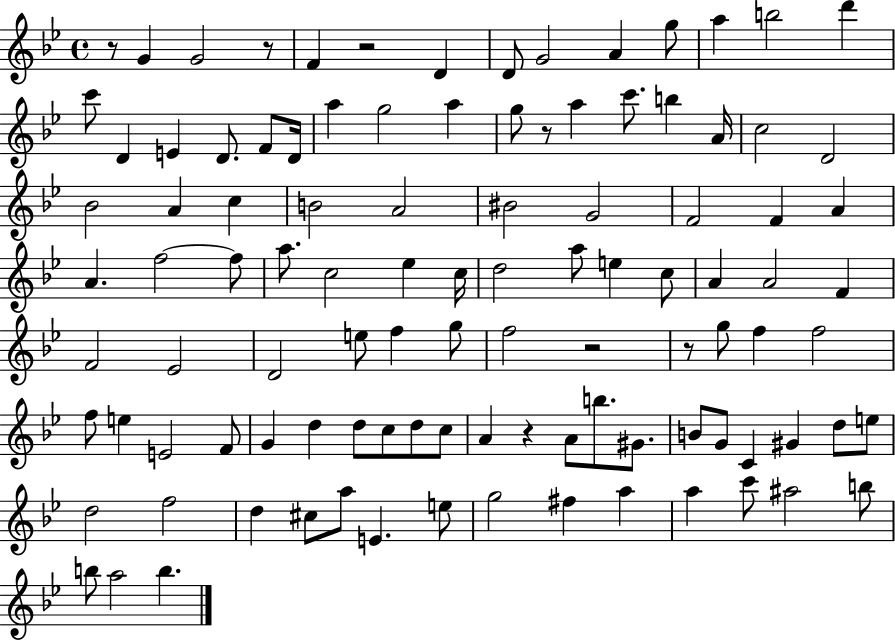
{
  \clef treble
  \time 4/4
  \defaultTimeSignature
  \key bes \major
  r8 g'4 g'2 r8 | f'4 r2 d'4 | d'8 g'2 a'4 g''8 | a''4 b''2 d'''4 | \break c'''8 d'4 e'4 d'8. f'8 d'16 | a''4 g''2 a''4 | g''8 r8 a''4 c'''8. b''4 a'16 | c''2 d'2 | \break bes'2 a'4 c''4 | b'2 a'2 | bis'2 g'2 | f'2 f'4 a'4 | \break a'4. f''2~ f''8 | a''8. c''2 ees''4 c''16 | d''2 a''8 e''4 c''8 | a'4 a'2 f'4 | \break f'2 ees'2 | d'2 e''8 f''4 g''8 | f''2 r2 | r8 g''8 f''4 f''2 | \break f''8 e''4 e'2 f'8 | g'4 d''4 d''8 c''8 d''8 c''8 | a'4 r4 a'8 b''8. gis'8. | b'8 g'8 c'4 gis'4 d''8 e''8 | \break d''2 f''2 | d''4 cis''8 a''8 e'4. e''8 | g''2 fis''4 a''4 | a''4 c'''8 ais''2 b''8 | \break b''8 a''2 b''4. | \bar "|."
}